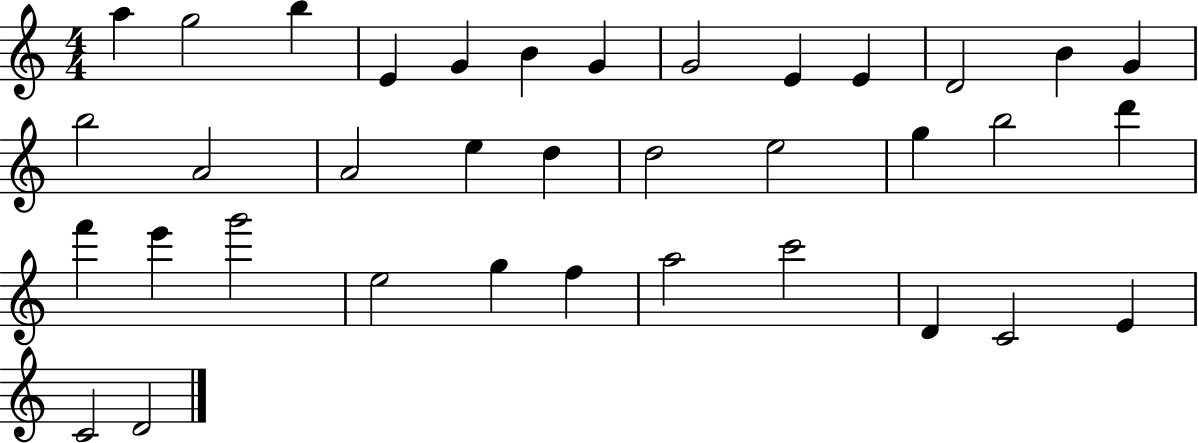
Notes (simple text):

A5/q G5/h B5/q E4/q G4/q B4/q G4/q G4/h E4/q E4/q D4/h B4/q G4/q B5/h A4/h A4/h E5/q D5/q D5/h E5/h G5/q B5/h D6/q F6/q E6/q G6/h E5/h G5/q F5/q A5/h C6/h D4/q C4/h E4/q C4/h D4/h